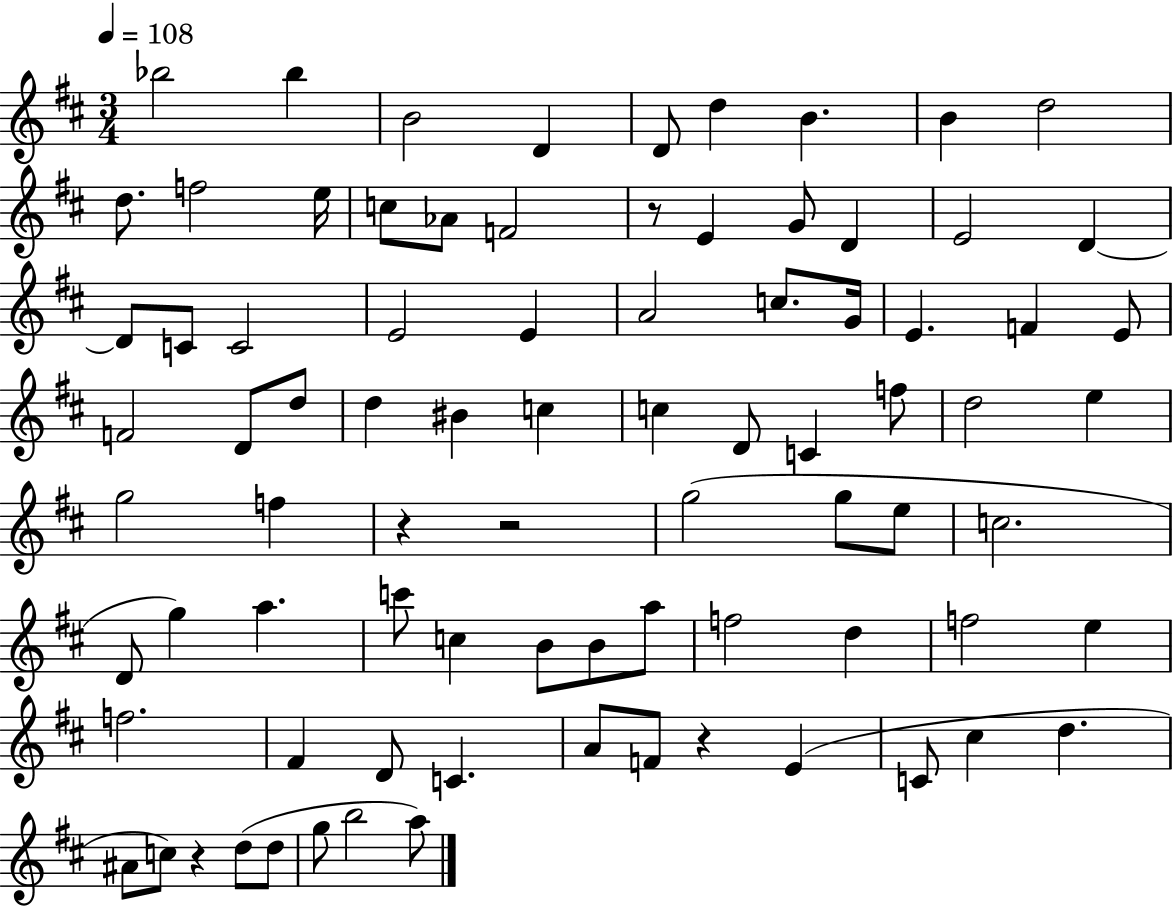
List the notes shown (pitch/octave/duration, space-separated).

Bb5/h Bb5/q B4/h D4/q D4/e D5/q B4/q. B4/q D5/h D5/e. F5/h E5/s C5/e Ab4/e F4/h R/e E4/q G4/e D4/q E4/h D4/q D4/e C4/e C4/h E4/h E4/q A4/h C5/e. G4/s E4/q. F4/q E4/e F4/h D4/e D5/e D5/q B#4/q C5/q C5/q D4/e C4/q F5/e D5/h E5/q G5/h F5/q R/q R/h G5/h G5/e E5/e C5/h. D4/e G5/q A5/q. C6/e C5/q B4/e B4/e A5/e F5/h D5/q F5/h E5/q F5/h. F#4/q D4/e C4/q. A4/e F4/e R/q E4/q C4/e C#5/q D5/q. A#4/e C5/e R/q D5/e D5/e G5/e B5/h A5/e